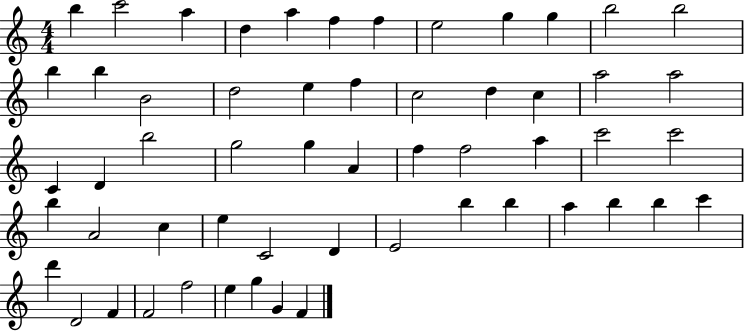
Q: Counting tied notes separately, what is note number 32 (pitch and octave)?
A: A5